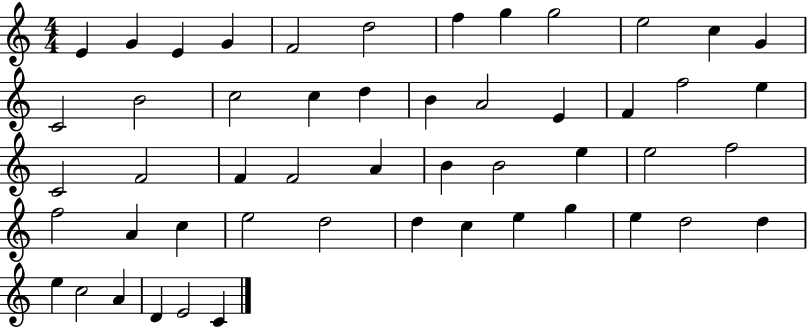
{
  \clef treble
  \numericTimeSignature
  \time 4/4
  \key c \major
  e'4 g'4 e'4 g'4 | f'2 d''2 | f''4 g''4 g''2 | e''2 c''4 g'4 | \break c'2 b'2 | c''2 c''4 d''4 | b'4 a'2 e'4 | f'4 f''2 e''4 | \break c'2 f'2 | f'4 f'2 a'4 | b'4 b'2 e''4 | e''2 f''2 | \break f''2 a'4 c''4 | e''2 d''2 | d''4 c''4 e''4 g''4 | e''4 d''2 d''4 | \break e''4 c''2 a'4 | d'4 e'2 c'4 | \bar "|."
}